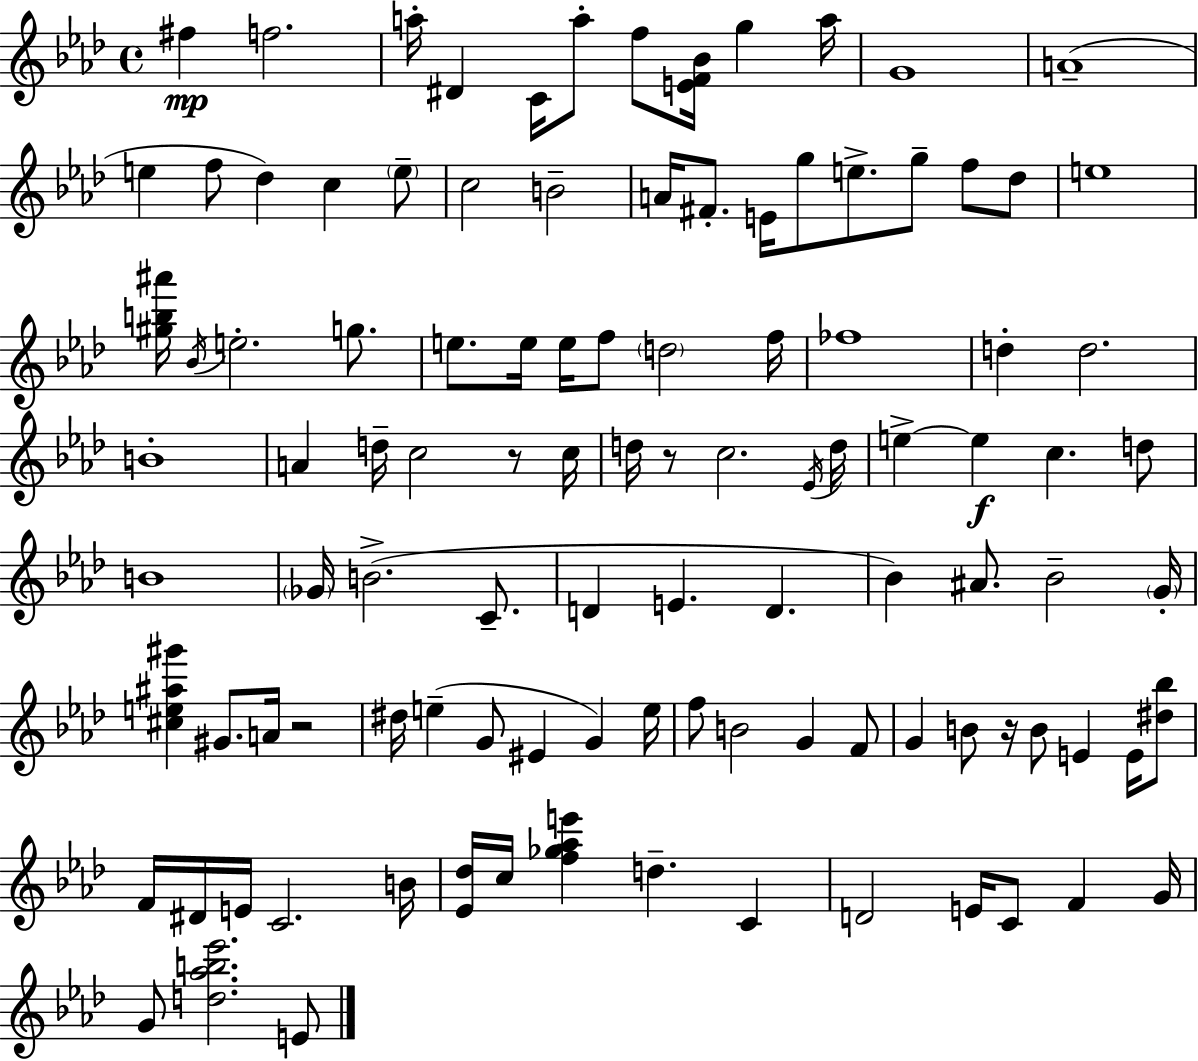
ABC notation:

X:1
T:
M:C
L:1/8
K:Ab
!mp!^f2 =f6 | .=a/2 ^D2 C/2 .=a f [=EFB]/2 g2 =a/2 | G8 | (!tenuto!=A8 |
=e2 f d2) c2 !tenuto!=e | c4 !tenuto!=B4 | =A/2 .^F3/2 =E/2 g !accent!=e3/2 !tenuto!g =f d | =e8 |
[^g=b^a']/2 {/_B/2} .=e6 =g3/2 | =e3/2 =e/2 =e/2 f =d4 f/2 | _f8 | .=d2 =d6 |
.=B8 | =A2 !tenuto!=d/2 c4 z c/2 | =d/2 z c6 {/E/2} =d/2 | !accent!=e2- !f!=e2 c3 =d |
=B8 | _G/2 (!accent!=B6 !tenuto!C3/2 | =D2 =E3 =D3 | B2) ^A3/2 !tenuto!B4 .G/2 |
[^c=e^a^g']2 ^G3/2 =A/2 z4 | ^d/2 (!tenuto!=e2 G ^E2 G2) =e/2 | f =B4 G2 F | G2 =B z/2 =B =E2 =E/2 [^d_b] |
F/2 ^D/2 =E/2 C6 =B/2 | [Ed]/2 c/2 [f_ga=e']2 !tenuto!=d3 C2 | =D4 =E/2 C F2 G/2 | G [=da=be']6 =E |]